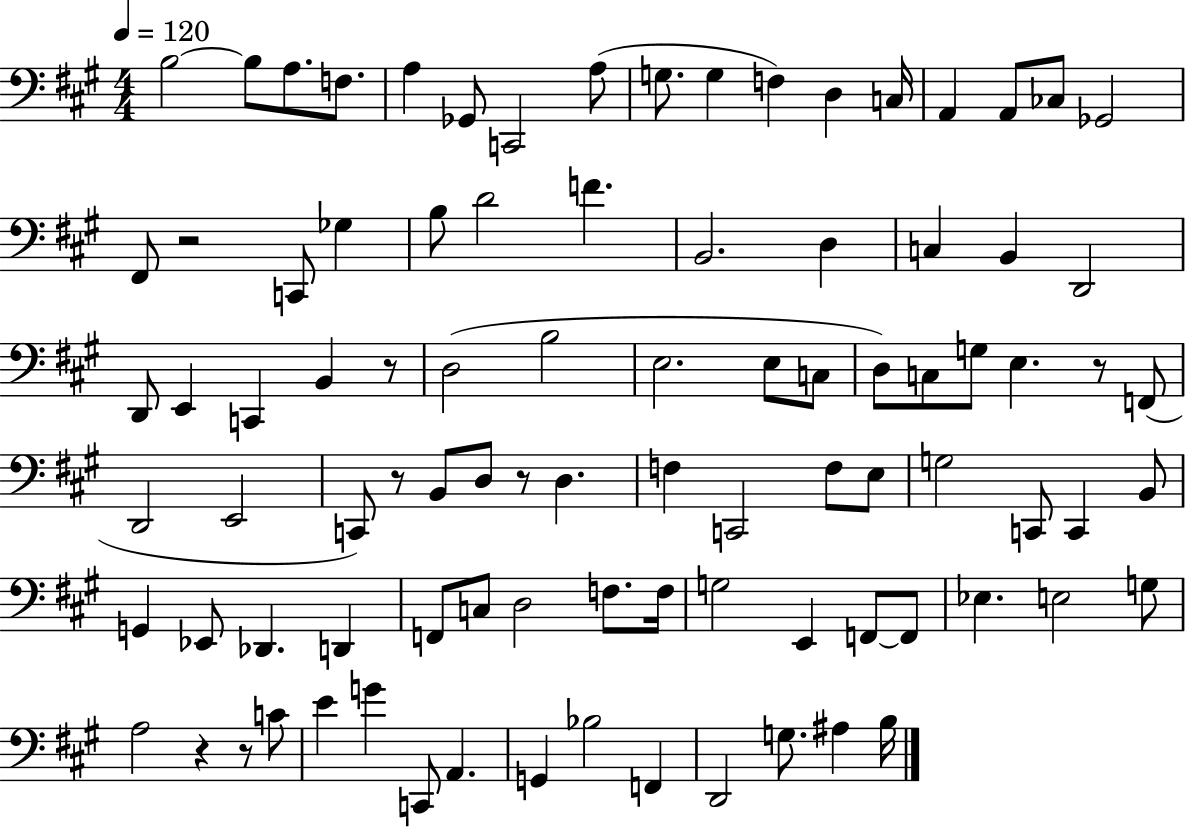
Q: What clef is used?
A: bass